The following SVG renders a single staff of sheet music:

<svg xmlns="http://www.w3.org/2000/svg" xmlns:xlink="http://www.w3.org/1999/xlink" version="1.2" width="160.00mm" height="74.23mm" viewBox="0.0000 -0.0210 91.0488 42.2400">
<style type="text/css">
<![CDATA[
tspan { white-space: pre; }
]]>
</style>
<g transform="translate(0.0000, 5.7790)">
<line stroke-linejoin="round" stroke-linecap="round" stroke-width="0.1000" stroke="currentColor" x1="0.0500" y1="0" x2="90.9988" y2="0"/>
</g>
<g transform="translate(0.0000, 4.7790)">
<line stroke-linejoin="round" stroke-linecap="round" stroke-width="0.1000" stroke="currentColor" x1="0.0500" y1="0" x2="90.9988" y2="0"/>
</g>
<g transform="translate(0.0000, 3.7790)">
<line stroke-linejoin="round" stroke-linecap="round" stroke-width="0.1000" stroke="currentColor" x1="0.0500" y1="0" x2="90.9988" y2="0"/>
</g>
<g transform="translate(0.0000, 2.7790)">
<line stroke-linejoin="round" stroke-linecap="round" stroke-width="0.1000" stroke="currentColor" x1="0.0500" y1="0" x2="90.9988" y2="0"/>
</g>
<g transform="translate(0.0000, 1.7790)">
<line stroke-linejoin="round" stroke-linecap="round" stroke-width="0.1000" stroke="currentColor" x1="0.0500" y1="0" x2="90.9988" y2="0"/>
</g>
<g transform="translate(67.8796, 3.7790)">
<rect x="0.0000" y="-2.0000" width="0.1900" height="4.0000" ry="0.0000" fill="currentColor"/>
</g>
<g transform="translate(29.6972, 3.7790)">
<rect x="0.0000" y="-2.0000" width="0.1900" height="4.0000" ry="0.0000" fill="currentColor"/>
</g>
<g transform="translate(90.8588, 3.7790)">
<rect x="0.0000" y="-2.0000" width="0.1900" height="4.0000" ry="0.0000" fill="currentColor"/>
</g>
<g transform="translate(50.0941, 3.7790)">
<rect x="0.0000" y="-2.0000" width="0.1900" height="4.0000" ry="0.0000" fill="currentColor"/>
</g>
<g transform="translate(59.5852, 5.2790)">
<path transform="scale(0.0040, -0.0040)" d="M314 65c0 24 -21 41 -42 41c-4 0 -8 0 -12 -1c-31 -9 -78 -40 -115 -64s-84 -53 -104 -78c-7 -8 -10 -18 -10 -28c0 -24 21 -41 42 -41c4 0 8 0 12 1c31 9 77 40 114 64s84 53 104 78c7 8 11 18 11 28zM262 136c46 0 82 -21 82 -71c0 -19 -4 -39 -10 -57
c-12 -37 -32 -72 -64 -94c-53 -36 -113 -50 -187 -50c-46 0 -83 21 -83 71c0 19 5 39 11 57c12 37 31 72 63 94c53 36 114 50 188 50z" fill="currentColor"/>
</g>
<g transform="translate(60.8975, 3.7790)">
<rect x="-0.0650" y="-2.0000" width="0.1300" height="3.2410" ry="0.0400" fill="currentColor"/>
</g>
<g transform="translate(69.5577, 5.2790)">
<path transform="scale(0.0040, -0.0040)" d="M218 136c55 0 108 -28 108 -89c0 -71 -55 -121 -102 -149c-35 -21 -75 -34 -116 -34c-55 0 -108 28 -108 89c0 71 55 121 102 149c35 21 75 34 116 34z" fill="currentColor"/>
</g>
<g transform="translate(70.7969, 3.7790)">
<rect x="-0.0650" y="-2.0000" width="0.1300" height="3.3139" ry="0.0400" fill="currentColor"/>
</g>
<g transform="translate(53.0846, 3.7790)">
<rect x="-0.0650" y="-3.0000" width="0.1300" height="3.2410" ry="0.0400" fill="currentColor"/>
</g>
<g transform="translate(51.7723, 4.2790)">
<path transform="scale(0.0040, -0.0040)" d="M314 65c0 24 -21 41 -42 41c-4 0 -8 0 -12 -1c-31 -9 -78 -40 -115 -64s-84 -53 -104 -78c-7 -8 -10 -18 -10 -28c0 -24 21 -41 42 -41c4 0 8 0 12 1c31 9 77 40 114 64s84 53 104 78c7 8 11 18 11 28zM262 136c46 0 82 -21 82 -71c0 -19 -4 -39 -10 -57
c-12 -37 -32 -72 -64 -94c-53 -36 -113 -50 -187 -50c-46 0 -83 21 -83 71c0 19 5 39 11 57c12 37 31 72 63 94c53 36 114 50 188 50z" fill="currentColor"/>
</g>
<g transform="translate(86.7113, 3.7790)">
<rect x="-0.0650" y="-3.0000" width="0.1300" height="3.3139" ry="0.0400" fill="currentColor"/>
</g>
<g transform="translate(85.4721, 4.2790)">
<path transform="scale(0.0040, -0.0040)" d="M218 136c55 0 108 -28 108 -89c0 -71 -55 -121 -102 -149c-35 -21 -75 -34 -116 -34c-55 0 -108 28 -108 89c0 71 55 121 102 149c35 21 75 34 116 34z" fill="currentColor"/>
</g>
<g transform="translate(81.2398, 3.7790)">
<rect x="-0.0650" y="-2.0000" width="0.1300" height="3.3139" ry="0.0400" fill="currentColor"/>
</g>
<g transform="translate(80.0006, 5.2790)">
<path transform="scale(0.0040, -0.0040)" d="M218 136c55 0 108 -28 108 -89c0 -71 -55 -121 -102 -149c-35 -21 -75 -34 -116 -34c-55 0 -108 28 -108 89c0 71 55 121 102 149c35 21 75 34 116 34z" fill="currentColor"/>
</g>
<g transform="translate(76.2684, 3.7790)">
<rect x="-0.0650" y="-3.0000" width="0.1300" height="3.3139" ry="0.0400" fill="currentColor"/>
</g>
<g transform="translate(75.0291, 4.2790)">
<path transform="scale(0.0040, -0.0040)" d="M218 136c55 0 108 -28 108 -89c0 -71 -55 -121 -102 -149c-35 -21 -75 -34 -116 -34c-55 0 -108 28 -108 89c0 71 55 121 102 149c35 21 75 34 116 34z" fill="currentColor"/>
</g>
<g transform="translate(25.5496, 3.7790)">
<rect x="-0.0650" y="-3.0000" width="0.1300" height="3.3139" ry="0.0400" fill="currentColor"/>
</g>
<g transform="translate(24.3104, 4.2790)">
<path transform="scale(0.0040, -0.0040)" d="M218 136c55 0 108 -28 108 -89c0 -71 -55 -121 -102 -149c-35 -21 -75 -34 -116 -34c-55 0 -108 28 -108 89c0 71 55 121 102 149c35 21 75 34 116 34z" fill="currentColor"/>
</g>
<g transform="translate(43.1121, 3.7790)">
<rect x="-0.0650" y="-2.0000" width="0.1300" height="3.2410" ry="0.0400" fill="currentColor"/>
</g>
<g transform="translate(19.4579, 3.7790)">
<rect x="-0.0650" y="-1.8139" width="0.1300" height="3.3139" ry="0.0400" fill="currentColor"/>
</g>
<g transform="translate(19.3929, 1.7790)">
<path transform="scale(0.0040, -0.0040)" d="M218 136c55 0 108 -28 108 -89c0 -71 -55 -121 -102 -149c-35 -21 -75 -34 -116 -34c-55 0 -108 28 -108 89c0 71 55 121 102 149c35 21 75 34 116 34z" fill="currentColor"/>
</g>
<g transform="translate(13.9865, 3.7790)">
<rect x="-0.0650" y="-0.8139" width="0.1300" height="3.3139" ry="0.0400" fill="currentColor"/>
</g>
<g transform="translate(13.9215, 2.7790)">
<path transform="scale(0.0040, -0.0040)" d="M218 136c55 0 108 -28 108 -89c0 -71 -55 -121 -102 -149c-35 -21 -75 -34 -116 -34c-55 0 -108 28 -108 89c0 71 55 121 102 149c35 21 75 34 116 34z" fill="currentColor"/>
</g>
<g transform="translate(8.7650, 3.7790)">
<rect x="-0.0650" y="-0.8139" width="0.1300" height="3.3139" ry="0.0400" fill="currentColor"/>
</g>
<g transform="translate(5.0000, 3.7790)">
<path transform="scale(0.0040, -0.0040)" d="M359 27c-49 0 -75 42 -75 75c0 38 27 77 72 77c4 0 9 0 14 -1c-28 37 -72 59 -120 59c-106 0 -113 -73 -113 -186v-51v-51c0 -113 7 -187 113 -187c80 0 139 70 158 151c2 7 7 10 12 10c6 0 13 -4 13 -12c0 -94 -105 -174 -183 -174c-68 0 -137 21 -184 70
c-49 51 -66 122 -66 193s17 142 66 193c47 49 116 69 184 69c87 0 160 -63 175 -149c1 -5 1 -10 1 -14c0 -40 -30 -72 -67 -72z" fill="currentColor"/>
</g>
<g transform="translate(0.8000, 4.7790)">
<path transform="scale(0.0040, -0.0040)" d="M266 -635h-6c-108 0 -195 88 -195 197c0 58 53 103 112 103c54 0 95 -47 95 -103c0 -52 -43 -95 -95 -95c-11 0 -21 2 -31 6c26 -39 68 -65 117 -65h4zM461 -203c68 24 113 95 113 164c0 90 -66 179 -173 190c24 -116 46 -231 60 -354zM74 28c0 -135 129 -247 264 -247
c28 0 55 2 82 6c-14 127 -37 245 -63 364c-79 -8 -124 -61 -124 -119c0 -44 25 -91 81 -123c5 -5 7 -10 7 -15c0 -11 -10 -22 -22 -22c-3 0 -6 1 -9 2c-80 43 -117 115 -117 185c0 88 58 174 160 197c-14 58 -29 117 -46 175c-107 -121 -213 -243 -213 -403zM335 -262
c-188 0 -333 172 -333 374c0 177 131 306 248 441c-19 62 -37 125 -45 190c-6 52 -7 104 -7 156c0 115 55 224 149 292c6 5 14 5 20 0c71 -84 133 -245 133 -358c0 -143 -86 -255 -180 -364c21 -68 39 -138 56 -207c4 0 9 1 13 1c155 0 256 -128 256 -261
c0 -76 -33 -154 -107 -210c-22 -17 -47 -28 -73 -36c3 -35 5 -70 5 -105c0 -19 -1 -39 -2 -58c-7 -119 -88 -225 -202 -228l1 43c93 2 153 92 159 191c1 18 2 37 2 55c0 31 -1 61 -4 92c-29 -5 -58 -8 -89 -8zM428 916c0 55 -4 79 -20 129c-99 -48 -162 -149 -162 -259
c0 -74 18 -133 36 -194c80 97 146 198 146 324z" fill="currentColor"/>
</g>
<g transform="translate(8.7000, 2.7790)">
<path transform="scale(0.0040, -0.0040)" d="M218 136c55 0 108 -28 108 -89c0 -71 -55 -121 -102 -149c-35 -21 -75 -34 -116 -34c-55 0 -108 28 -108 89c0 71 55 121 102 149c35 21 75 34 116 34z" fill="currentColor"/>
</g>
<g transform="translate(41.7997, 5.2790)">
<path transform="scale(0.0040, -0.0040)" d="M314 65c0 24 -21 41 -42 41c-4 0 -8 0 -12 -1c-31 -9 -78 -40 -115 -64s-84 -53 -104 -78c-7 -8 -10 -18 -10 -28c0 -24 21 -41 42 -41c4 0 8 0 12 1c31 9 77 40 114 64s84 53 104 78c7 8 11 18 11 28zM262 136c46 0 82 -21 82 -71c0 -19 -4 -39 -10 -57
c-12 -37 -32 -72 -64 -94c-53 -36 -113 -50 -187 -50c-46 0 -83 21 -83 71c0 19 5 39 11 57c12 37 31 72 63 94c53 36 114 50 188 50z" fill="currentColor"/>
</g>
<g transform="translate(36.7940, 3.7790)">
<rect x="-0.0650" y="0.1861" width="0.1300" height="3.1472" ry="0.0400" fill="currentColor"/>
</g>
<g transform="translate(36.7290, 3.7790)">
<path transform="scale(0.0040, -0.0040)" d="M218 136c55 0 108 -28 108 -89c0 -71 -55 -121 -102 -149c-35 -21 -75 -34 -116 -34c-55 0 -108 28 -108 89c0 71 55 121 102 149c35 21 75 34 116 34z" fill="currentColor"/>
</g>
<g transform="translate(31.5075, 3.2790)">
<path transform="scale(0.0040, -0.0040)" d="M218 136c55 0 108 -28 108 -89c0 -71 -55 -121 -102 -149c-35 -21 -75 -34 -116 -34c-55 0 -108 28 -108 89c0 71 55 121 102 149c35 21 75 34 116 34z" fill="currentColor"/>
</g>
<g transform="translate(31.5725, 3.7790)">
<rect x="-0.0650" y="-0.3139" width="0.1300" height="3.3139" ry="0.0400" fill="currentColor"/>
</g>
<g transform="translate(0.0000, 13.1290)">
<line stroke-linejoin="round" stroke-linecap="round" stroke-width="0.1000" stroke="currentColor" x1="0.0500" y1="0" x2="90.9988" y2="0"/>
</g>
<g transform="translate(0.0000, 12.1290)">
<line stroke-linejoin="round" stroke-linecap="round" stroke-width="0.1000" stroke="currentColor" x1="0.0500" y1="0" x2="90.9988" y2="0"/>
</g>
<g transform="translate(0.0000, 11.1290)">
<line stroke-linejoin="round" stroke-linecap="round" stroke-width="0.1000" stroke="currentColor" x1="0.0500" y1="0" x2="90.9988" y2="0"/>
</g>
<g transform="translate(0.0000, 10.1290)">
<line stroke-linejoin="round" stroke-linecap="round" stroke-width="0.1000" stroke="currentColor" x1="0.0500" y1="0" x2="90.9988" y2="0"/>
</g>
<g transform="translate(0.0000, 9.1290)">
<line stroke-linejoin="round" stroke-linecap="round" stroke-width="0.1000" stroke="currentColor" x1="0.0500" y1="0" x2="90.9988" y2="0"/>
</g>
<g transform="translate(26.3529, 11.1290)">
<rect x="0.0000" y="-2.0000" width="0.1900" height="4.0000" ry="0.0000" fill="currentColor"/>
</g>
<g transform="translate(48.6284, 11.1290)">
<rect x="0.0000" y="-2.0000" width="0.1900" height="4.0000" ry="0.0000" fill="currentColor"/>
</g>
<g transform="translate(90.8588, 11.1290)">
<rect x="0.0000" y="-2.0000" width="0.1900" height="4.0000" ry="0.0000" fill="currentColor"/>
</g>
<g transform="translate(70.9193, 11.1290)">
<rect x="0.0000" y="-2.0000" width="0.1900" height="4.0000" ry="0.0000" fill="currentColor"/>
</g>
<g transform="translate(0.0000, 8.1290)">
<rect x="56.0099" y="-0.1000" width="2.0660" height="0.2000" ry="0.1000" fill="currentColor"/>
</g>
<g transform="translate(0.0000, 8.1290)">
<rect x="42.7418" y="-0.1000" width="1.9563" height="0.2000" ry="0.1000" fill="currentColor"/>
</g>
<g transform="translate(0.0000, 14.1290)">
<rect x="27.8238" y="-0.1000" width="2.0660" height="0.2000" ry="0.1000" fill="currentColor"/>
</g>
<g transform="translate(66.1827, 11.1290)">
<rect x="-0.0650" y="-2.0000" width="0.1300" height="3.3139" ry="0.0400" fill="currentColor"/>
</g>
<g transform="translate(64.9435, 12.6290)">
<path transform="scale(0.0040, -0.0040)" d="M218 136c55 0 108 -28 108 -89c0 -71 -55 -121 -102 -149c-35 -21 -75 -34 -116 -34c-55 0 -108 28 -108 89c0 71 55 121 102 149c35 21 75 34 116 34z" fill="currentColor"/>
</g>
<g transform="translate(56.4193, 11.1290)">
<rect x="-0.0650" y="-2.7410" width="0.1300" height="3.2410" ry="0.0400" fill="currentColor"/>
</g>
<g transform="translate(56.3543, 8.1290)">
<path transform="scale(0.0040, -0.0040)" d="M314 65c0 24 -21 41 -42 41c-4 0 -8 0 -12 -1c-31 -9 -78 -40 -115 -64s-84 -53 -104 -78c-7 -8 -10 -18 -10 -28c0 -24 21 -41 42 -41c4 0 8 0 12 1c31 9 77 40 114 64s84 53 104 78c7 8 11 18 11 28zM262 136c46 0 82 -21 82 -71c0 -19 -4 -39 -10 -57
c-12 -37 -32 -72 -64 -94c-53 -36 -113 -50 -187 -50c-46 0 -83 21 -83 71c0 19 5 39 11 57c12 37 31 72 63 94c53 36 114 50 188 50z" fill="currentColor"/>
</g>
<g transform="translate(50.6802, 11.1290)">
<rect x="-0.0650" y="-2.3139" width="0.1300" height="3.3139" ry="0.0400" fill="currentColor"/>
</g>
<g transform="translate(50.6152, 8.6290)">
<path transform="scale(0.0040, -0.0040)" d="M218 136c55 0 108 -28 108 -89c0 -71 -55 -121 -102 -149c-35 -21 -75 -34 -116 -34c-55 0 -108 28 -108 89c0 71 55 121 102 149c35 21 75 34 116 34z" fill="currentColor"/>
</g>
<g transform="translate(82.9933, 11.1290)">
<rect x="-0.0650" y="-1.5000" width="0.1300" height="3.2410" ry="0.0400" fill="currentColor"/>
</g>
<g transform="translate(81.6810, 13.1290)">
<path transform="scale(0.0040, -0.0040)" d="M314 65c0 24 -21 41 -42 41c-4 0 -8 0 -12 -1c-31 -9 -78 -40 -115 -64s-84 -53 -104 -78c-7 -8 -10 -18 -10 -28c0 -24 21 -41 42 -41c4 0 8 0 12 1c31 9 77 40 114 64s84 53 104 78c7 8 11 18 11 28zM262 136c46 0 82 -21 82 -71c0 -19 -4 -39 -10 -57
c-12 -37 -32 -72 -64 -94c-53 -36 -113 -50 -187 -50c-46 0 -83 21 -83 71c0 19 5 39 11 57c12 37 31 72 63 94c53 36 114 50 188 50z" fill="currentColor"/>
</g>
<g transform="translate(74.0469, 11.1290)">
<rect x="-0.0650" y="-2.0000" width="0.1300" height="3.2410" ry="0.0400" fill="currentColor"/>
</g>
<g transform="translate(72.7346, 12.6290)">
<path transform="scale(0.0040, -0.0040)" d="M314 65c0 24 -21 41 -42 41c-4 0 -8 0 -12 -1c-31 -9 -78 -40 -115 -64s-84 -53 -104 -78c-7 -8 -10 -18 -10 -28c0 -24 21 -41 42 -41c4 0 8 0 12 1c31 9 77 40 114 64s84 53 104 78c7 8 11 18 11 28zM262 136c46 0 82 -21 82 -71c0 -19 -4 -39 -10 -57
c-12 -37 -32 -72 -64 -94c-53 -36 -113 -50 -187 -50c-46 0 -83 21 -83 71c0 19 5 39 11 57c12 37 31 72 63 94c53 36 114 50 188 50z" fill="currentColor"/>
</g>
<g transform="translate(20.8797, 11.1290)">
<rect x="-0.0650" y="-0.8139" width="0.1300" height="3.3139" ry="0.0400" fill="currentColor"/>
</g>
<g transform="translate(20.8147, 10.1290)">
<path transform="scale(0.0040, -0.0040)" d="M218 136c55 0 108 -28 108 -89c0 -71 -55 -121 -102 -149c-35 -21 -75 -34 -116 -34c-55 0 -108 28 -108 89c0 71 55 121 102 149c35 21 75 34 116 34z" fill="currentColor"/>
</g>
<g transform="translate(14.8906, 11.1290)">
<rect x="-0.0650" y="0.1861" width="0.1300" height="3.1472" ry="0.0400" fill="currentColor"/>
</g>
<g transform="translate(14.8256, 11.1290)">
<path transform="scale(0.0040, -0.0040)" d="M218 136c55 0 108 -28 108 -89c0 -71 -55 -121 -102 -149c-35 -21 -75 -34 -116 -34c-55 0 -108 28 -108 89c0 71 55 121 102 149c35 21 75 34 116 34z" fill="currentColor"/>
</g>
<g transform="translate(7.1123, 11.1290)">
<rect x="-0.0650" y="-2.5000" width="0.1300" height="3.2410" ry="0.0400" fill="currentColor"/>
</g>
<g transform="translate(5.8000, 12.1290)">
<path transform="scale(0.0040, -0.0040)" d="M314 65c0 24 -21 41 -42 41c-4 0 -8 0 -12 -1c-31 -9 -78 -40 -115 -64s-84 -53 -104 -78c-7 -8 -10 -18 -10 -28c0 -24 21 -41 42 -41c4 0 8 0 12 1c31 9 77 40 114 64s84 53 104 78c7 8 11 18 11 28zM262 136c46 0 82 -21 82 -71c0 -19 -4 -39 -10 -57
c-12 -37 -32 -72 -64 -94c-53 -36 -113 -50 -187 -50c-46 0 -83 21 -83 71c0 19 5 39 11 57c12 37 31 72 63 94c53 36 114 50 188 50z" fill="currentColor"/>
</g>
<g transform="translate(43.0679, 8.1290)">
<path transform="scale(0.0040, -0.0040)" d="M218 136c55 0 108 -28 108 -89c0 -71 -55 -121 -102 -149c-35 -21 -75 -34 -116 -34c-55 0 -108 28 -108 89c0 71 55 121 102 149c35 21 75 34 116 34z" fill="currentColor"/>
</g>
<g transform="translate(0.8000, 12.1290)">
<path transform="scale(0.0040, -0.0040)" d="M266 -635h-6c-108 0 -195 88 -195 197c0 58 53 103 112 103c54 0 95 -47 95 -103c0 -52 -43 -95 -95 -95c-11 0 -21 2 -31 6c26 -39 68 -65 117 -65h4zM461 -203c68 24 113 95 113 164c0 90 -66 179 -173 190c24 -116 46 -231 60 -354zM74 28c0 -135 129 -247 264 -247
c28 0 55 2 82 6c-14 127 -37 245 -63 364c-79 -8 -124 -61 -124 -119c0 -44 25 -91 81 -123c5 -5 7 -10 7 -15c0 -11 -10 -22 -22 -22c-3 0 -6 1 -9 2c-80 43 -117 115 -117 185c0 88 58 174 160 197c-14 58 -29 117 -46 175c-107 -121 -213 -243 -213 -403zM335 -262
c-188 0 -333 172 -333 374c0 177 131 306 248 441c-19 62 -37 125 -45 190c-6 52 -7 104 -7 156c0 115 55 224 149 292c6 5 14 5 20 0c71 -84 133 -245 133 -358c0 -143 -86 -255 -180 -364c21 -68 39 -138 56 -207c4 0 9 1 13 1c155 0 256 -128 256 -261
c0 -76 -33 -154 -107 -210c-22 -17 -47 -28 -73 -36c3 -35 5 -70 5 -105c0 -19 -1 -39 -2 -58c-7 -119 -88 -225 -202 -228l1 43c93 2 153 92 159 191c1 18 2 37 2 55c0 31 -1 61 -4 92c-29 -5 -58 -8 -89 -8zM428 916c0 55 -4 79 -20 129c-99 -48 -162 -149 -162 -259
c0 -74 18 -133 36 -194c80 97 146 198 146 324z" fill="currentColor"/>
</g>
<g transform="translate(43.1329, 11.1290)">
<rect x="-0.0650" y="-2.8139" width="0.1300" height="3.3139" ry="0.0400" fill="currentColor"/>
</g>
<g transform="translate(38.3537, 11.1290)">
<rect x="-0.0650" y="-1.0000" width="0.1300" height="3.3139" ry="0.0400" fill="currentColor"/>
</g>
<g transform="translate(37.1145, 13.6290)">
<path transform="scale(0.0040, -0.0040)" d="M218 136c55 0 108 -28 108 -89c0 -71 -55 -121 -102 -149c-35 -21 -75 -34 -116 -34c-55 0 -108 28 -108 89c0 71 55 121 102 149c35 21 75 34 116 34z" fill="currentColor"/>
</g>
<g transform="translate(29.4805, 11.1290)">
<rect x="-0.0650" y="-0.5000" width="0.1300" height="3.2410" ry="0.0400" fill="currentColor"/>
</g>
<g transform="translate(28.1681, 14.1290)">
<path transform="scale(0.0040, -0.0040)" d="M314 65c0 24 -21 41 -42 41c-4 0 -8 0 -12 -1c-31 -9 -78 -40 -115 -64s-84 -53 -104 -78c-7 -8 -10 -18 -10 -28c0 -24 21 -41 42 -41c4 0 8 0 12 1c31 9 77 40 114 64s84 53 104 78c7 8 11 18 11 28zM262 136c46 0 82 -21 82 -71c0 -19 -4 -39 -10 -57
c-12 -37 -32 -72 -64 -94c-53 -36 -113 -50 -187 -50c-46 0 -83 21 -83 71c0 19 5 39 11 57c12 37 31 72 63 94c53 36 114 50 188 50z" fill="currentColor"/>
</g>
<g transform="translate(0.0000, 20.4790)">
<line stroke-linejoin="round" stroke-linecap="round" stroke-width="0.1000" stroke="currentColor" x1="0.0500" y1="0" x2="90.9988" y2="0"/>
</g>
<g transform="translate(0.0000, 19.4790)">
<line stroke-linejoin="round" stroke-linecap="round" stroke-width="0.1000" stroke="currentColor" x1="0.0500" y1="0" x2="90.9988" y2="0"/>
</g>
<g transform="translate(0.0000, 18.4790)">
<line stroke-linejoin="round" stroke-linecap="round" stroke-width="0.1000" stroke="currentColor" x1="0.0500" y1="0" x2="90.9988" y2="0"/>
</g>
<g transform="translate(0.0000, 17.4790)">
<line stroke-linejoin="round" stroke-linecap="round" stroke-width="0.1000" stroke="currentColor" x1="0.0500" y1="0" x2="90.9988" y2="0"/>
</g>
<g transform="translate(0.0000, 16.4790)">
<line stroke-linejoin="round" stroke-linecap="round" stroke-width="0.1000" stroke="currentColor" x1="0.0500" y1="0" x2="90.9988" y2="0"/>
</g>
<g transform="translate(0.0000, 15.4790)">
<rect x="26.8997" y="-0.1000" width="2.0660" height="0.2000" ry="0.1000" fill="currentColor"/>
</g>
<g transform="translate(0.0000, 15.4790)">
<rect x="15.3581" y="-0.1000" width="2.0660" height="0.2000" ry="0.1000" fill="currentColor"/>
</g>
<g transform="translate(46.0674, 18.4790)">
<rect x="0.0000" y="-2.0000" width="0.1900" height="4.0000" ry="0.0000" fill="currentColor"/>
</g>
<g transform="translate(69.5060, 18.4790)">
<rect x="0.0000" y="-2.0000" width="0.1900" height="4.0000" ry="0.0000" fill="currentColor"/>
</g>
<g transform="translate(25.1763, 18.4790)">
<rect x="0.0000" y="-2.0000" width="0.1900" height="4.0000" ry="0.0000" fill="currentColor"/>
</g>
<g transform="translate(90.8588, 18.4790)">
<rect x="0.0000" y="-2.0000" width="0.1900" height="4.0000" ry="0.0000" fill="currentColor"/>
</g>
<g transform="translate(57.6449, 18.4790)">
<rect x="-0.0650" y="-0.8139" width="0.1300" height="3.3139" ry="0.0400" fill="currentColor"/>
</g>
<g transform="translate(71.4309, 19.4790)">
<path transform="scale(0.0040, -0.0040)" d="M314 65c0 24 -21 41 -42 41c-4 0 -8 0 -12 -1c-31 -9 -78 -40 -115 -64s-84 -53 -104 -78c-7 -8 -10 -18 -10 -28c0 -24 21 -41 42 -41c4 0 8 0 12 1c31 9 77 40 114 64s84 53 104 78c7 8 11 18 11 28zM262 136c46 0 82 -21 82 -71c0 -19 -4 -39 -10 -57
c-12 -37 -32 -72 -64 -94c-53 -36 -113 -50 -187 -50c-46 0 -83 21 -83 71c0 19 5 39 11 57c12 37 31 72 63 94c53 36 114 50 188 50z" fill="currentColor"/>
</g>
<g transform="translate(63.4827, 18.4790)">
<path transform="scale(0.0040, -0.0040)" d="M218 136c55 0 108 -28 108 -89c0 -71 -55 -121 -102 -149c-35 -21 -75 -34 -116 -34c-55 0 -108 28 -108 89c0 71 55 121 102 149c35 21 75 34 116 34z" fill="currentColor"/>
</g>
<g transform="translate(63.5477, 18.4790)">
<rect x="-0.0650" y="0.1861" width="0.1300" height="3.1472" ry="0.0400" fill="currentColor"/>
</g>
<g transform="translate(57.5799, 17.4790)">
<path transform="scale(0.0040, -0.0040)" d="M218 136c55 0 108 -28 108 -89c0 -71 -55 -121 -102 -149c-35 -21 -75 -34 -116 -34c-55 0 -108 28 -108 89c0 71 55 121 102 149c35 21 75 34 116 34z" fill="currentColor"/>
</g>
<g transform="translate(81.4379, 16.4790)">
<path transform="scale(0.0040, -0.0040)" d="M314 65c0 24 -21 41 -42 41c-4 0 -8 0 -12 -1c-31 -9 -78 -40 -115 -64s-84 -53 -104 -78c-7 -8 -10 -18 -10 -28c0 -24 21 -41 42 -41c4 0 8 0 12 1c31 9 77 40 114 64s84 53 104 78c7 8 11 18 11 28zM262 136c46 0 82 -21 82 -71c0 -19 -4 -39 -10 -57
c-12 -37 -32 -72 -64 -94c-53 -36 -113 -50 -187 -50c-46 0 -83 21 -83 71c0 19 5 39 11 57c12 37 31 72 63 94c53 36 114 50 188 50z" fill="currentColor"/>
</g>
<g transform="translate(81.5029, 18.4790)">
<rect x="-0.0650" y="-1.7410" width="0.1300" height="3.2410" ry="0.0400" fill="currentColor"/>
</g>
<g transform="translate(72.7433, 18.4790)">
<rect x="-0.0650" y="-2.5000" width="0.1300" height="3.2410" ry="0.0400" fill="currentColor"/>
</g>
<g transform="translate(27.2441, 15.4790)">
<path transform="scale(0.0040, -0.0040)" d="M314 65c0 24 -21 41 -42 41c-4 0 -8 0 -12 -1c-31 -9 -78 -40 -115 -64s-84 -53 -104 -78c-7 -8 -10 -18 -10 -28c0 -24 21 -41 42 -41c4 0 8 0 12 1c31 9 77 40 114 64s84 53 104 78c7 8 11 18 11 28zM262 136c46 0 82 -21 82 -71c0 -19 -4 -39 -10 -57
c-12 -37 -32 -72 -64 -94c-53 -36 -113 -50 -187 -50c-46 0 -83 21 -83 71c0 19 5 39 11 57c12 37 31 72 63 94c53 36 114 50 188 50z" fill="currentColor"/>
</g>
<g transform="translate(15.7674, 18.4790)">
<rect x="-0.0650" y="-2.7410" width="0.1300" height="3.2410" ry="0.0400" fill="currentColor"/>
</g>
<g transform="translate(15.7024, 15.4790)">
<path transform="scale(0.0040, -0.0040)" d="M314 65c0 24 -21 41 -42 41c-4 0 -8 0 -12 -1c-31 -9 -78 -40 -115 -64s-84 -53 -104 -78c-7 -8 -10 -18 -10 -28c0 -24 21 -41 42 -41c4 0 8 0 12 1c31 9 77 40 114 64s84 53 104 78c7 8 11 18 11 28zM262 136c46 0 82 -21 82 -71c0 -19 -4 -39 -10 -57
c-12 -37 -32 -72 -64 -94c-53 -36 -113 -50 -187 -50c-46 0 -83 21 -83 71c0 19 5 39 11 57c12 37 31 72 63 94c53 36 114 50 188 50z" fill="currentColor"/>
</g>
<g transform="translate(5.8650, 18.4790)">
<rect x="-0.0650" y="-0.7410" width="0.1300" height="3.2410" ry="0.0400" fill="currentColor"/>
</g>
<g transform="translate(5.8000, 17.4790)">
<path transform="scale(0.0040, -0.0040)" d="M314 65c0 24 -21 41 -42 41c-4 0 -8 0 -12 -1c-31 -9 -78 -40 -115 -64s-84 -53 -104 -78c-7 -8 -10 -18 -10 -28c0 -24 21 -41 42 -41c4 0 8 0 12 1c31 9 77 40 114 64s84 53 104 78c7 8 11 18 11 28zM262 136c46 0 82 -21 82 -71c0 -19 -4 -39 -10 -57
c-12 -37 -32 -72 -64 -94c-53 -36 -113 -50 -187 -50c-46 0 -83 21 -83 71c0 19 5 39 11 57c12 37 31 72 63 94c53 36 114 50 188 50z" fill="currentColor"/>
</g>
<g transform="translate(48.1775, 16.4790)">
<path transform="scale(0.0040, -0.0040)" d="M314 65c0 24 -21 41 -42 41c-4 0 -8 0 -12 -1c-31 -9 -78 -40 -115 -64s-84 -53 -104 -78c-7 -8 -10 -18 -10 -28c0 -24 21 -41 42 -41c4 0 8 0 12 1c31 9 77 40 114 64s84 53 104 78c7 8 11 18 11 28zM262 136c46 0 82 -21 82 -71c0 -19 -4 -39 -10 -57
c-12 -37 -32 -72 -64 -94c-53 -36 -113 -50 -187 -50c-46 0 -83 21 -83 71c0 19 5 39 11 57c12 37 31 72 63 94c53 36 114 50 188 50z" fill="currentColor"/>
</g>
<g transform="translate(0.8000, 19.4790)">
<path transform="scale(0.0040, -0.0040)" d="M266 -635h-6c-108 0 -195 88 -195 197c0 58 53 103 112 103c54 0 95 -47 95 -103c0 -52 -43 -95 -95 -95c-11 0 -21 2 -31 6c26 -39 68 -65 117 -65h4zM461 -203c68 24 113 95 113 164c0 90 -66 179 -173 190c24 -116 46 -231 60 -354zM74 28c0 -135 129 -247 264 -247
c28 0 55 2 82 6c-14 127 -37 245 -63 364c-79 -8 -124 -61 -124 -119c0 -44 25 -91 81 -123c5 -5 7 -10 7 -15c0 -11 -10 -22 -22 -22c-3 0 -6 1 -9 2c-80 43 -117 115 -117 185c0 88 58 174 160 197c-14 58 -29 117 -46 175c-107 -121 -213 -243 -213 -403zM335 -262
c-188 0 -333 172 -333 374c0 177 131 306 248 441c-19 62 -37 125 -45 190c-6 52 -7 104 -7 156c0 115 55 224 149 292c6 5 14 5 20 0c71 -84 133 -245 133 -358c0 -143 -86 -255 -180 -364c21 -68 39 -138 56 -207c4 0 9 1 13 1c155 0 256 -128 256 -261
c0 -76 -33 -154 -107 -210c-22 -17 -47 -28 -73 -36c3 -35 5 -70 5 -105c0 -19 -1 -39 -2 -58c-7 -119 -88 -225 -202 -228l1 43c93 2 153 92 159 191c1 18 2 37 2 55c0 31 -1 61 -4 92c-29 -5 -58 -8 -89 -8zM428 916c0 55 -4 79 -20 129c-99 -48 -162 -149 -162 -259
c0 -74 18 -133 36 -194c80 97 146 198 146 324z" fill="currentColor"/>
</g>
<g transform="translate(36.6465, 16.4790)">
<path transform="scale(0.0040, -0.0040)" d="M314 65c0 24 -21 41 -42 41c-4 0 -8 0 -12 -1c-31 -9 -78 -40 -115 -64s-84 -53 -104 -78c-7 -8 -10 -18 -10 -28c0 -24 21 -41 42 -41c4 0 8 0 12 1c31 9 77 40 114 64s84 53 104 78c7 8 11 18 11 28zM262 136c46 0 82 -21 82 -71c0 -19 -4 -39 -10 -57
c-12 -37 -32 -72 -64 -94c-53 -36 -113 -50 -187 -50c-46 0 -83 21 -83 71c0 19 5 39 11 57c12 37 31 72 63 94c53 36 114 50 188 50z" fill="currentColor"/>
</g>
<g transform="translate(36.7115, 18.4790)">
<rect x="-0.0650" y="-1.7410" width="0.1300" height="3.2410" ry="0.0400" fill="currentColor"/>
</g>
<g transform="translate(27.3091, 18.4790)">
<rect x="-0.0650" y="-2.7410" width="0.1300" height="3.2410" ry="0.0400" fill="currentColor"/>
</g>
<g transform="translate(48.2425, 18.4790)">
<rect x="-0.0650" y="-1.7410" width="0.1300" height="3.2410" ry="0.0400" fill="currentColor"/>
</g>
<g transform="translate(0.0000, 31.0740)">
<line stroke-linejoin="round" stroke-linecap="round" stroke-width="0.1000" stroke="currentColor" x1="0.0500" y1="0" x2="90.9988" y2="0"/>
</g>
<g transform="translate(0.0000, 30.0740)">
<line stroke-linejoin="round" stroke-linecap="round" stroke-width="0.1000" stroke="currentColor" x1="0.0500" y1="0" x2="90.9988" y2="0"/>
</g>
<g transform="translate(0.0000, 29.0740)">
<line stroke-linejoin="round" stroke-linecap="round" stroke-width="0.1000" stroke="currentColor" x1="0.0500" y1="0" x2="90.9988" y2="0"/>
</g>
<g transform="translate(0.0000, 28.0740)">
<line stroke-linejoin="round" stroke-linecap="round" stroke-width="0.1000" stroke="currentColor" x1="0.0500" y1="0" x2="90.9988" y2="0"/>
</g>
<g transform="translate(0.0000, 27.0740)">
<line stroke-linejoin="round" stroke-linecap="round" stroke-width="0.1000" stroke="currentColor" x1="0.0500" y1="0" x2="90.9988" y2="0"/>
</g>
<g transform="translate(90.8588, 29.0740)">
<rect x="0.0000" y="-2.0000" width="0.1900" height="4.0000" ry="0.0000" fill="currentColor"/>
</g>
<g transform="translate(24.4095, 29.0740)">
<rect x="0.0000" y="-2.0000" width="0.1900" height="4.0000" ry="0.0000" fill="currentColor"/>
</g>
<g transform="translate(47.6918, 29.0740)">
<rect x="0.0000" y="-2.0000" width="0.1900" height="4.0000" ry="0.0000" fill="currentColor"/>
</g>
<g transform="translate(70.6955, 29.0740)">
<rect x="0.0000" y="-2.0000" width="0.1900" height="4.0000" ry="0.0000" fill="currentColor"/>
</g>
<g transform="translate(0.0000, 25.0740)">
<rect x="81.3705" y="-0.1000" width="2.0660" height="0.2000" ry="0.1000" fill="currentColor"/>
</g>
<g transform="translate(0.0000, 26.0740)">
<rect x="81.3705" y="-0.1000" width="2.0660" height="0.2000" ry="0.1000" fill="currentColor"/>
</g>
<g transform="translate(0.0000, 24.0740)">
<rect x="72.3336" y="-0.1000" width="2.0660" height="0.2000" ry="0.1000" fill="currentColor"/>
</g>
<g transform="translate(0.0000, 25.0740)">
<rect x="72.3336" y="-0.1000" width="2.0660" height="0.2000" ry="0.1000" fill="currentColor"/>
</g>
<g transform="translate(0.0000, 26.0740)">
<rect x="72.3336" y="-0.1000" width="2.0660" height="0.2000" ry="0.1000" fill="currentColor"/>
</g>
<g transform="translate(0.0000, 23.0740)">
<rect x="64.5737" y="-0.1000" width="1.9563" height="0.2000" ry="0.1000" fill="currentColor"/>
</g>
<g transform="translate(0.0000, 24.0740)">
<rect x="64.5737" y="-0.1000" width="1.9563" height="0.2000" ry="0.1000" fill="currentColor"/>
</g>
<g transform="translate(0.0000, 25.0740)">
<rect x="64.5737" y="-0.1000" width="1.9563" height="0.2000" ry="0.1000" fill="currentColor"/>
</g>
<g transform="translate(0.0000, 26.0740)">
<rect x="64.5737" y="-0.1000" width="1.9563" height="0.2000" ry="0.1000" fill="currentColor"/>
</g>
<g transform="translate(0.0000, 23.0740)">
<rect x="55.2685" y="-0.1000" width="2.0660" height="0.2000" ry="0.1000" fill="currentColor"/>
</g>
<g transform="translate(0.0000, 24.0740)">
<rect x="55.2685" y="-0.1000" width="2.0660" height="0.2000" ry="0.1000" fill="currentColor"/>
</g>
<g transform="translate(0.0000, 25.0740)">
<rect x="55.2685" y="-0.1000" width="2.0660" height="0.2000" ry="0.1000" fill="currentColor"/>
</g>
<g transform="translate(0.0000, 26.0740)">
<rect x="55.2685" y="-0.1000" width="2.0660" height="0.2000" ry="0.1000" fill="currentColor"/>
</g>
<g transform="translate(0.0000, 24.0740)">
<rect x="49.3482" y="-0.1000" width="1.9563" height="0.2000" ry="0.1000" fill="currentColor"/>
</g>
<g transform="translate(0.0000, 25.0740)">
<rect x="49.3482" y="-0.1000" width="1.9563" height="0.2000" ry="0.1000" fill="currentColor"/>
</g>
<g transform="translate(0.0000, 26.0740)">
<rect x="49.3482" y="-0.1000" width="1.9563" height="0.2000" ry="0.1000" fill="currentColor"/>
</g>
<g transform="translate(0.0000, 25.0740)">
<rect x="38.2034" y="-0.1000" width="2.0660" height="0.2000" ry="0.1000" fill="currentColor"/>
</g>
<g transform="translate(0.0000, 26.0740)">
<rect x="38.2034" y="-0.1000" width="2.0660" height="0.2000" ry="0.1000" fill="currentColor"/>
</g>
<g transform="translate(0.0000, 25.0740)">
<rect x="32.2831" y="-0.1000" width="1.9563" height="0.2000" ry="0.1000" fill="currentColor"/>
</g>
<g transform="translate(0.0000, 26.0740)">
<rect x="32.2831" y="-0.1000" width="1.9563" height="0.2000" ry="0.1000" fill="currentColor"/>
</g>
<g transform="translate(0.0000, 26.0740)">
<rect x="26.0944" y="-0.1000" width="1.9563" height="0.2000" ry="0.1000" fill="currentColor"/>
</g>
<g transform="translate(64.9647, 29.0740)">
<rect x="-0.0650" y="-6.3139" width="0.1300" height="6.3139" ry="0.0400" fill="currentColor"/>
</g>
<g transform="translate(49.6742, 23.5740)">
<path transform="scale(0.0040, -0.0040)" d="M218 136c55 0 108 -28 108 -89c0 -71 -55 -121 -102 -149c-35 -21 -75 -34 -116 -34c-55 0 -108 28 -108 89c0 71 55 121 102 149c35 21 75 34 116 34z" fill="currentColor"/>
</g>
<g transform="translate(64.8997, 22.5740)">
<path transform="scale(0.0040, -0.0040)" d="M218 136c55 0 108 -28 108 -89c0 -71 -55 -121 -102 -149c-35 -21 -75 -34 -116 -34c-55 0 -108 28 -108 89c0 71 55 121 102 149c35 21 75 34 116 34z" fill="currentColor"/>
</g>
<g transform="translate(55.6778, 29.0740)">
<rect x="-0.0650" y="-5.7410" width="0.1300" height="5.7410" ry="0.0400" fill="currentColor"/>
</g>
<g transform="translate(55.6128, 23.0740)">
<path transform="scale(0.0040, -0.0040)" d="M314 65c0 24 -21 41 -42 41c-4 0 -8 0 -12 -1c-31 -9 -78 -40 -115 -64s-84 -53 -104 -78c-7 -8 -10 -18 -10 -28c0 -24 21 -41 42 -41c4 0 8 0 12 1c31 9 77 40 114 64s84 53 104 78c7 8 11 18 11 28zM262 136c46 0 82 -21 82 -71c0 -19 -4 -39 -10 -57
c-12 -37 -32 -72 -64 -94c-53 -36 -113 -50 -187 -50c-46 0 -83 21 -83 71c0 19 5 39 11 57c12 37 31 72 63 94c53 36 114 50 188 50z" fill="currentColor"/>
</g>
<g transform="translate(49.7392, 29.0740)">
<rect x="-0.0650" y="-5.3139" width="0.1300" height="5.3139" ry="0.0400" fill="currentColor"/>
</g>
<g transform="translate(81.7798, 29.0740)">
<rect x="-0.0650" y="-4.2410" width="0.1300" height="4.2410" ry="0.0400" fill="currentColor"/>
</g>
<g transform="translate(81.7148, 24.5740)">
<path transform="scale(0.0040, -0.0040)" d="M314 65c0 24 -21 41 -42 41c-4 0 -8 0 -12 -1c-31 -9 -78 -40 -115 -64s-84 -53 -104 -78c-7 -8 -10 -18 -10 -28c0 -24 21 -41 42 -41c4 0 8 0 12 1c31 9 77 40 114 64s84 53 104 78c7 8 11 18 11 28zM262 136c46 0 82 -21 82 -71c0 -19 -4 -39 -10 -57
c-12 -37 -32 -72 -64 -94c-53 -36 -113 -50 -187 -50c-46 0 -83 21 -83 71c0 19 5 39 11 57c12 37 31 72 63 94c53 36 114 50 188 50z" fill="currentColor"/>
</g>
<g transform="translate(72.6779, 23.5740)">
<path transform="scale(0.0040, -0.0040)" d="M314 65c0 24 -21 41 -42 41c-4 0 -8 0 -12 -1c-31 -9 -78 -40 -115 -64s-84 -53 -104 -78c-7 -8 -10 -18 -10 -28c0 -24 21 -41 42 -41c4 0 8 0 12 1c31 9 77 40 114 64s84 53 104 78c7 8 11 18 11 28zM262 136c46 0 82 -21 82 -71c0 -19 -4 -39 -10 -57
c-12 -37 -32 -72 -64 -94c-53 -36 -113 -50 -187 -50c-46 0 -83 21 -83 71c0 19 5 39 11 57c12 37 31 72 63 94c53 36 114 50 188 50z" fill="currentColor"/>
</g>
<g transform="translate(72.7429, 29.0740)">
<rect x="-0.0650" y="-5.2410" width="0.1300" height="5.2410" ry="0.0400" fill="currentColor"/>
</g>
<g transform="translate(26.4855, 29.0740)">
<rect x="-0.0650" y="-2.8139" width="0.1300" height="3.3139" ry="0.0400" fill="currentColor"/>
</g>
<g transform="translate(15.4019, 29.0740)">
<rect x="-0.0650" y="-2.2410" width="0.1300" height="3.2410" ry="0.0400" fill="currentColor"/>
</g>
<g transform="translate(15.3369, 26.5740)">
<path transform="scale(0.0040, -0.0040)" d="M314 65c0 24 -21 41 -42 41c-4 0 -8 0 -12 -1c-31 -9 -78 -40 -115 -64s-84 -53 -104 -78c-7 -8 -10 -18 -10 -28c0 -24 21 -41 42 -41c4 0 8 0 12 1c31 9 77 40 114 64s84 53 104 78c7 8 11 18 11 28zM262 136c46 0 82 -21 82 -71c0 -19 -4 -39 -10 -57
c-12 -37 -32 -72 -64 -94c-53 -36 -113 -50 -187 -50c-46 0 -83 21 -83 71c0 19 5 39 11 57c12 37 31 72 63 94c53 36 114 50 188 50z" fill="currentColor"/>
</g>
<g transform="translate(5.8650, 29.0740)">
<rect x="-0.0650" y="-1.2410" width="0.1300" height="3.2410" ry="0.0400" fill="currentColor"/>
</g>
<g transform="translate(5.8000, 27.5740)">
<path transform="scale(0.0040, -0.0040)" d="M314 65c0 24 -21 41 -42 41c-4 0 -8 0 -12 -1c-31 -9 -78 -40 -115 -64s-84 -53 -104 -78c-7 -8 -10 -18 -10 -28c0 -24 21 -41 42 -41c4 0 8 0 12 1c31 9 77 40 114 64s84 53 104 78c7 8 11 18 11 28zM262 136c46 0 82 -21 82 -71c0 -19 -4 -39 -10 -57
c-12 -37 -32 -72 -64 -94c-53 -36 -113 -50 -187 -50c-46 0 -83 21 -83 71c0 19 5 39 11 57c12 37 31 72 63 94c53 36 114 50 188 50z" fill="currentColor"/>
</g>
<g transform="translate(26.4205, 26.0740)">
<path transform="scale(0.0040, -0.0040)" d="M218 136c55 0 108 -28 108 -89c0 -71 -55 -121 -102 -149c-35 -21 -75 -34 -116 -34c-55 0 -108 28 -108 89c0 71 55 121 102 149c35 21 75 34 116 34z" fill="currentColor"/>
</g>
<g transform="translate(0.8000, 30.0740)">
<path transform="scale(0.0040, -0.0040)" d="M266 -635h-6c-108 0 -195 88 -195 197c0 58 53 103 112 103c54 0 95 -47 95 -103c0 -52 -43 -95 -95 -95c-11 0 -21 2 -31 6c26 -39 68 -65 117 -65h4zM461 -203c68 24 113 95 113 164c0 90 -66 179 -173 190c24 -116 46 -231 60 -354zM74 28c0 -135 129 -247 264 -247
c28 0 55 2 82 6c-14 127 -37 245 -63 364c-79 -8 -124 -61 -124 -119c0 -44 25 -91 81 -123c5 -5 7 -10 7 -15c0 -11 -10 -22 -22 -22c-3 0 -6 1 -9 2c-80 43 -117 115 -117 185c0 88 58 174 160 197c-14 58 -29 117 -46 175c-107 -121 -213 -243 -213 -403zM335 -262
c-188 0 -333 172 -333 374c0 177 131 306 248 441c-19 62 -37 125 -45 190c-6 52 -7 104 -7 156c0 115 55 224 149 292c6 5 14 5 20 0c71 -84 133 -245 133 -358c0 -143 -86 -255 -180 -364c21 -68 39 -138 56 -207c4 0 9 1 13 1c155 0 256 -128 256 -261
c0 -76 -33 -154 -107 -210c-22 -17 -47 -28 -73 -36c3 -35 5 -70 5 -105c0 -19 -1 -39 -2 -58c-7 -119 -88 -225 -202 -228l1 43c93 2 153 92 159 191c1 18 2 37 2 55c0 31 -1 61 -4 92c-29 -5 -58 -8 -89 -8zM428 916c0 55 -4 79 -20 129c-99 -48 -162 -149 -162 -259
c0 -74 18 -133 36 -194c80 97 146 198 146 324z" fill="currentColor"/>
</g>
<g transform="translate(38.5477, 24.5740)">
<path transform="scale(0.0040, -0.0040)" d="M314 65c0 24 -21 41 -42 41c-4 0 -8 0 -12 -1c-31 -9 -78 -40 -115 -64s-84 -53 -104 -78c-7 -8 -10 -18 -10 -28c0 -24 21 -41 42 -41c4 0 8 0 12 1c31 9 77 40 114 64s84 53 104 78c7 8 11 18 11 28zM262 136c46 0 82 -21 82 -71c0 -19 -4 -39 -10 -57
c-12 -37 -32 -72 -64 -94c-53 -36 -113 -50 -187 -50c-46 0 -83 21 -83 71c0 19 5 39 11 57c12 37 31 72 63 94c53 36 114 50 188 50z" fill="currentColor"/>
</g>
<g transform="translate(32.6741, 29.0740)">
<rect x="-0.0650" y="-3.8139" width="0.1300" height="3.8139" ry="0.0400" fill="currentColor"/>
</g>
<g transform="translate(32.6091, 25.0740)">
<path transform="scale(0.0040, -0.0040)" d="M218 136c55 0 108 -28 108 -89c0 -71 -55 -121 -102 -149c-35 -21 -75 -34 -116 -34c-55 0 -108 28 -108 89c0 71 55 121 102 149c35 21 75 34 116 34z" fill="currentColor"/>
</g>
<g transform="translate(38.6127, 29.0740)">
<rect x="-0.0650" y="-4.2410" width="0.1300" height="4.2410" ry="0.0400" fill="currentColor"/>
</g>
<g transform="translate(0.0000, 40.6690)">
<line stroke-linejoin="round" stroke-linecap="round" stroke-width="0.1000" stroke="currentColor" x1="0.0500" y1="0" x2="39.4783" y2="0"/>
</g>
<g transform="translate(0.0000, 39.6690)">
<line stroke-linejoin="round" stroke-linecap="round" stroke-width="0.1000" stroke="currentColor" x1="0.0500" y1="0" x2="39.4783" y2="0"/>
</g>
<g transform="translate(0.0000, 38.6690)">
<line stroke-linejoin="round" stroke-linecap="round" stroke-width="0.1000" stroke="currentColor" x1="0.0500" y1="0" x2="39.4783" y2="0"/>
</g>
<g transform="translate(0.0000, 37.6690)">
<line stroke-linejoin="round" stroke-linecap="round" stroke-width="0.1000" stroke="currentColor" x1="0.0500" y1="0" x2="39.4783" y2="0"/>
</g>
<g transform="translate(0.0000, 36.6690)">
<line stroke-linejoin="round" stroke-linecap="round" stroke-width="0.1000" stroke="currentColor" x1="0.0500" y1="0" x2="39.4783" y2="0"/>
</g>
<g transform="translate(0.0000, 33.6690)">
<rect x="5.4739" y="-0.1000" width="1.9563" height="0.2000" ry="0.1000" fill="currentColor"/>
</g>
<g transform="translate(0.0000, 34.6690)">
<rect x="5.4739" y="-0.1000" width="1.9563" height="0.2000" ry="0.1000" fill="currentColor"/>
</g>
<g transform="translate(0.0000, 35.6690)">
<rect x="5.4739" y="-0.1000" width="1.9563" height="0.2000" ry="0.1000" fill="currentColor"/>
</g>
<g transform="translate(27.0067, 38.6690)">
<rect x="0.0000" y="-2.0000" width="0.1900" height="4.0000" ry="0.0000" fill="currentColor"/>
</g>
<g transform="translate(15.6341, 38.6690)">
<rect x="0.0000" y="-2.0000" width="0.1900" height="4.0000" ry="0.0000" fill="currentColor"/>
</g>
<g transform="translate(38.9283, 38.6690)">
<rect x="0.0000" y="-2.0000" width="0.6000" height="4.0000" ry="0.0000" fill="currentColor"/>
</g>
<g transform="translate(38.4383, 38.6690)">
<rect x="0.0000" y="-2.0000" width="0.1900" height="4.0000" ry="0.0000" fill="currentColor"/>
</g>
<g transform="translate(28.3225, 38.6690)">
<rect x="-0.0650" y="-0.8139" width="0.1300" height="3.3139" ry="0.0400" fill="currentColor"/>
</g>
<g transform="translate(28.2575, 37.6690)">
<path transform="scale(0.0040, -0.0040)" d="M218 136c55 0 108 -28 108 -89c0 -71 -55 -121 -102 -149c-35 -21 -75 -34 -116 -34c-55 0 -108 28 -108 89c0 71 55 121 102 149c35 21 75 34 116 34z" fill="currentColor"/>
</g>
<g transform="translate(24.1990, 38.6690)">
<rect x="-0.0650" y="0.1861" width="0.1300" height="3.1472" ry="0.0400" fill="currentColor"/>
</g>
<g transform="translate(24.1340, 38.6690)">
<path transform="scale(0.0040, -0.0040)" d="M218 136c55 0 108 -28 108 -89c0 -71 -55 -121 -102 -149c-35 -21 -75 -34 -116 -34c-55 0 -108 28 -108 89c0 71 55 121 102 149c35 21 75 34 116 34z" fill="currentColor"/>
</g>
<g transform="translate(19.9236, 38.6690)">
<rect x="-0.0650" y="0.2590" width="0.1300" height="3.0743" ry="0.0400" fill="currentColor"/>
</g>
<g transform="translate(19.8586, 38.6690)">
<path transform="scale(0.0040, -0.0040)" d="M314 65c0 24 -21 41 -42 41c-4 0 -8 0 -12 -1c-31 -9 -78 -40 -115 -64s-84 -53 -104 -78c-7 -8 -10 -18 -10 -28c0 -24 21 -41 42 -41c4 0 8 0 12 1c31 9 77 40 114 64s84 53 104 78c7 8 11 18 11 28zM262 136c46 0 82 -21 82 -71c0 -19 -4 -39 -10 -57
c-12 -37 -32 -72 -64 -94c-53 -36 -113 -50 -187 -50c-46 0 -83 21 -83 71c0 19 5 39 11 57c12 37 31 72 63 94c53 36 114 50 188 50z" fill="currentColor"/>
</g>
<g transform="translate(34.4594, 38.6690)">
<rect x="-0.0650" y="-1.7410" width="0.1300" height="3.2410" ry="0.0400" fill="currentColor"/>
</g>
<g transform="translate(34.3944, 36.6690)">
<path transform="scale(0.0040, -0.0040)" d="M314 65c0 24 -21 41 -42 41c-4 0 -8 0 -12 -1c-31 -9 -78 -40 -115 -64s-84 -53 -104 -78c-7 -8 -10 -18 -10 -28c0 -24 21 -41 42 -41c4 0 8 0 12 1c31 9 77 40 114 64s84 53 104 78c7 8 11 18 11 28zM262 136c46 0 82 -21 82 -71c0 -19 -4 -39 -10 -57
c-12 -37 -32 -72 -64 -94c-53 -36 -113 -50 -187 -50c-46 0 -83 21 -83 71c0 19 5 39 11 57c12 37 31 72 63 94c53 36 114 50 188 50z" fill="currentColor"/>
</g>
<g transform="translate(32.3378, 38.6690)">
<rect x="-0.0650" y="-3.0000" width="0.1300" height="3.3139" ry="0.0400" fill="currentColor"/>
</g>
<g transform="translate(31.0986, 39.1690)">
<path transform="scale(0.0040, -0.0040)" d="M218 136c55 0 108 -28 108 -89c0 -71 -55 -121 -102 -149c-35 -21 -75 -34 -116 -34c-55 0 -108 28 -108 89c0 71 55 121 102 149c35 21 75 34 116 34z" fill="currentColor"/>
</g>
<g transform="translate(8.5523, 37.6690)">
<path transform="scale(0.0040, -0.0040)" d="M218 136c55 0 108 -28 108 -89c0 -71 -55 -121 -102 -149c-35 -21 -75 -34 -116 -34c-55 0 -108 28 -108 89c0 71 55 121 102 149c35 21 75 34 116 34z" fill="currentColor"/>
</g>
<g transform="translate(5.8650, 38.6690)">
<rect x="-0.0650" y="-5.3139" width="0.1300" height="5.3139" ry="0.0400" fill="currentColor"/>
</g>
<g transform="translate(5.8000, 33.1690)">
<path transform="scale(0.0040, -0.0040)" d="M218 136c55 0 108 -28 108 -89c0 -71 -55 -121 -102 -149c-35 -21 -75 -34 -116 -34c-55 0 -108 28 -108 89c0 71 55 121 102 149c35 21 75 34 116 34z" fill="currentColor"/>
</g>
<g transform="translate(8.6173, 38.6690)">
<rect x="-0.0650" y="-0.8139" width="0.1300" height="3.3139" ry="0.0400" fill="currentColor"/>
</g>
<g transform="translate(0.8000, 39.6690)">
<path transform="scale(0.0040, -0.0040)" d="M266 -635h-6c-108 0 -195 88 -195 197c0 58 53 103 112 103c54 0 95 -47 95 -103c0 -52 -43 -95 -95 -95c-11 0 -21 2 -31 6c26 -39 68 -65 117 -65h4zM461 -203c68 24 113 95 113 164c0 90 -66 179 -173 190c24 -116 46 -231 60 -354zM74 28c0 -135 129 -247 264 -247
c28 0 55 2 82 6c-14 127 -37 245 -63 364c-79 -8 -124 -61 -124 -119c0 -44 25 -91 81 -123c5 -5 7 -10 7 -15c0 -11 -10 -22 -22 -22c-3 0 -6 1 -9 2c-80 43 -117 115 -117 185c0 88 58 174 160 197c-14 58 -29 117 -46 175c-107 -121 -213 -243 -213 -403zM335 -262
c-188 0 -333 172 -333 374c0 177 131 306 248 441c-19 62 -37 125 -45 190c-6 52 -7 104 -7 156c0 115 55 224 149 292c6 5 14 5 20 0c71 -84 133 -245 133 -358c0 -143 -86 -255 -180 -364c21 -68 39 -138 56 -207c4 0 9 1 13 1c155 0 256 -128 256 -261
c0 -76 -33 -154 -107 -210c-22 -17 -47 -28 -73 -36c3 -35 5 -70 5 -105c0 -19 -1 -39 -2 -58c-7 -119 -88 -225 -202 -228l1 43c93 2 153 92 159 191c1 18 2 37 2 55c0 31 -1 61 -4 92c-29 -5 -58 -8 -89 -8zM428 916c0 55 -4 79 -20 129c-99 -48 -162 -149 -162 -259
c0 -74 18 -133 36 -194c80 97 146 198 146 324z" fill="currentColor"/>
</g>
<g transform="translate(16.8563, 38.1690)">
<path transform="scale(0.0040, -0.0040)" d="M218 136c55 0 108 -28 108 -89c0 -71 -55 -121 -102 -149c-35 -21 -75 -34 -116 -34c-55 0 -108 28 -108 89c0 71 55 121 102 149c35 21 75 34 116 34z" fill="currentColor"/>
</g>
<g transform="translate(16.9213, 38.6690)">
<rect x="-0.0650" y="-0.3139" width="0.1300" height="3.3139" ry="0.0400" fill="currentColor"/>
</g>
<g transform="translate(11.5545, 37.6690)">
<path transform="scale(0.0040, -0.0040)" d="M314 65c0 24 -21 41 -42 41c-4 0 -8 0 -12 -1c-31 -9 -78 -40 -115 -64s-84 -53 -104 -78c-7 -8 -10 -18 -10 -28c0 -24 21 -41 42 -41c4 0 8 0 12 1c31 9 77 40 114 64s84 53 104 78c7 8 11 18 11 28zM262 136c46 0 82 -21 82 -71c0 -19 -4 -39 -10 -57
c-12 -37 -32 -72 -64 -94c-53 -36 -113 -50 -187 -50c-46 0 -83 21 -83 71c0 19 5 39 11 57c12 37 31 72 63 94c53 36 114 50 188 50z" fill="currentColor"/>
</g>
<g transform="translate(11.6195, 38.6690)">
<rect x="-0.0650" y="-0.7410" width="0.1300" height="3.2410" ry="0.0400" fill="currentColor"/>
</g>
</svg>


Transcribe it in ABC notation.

X:1
T:
M:C
L:1/8
K:C
d2 d2 f2 A2 | c2 B2 F4 | A4 F4 | F2 A2 F2 A2 |
G4 B2 d2 | C4 D2 a2 | g2 a4 F2 | F4 E4 |
d4 a4 | a4 f4 | f4 d2 B2 | G4 f4 |
e4 g4 | a2 c'2 d'4 | f'2 g'4 a'2 | f'4 d'4 |
f'2 d2 d4 | c2 B4 B2 | d2 A2 f4 |]